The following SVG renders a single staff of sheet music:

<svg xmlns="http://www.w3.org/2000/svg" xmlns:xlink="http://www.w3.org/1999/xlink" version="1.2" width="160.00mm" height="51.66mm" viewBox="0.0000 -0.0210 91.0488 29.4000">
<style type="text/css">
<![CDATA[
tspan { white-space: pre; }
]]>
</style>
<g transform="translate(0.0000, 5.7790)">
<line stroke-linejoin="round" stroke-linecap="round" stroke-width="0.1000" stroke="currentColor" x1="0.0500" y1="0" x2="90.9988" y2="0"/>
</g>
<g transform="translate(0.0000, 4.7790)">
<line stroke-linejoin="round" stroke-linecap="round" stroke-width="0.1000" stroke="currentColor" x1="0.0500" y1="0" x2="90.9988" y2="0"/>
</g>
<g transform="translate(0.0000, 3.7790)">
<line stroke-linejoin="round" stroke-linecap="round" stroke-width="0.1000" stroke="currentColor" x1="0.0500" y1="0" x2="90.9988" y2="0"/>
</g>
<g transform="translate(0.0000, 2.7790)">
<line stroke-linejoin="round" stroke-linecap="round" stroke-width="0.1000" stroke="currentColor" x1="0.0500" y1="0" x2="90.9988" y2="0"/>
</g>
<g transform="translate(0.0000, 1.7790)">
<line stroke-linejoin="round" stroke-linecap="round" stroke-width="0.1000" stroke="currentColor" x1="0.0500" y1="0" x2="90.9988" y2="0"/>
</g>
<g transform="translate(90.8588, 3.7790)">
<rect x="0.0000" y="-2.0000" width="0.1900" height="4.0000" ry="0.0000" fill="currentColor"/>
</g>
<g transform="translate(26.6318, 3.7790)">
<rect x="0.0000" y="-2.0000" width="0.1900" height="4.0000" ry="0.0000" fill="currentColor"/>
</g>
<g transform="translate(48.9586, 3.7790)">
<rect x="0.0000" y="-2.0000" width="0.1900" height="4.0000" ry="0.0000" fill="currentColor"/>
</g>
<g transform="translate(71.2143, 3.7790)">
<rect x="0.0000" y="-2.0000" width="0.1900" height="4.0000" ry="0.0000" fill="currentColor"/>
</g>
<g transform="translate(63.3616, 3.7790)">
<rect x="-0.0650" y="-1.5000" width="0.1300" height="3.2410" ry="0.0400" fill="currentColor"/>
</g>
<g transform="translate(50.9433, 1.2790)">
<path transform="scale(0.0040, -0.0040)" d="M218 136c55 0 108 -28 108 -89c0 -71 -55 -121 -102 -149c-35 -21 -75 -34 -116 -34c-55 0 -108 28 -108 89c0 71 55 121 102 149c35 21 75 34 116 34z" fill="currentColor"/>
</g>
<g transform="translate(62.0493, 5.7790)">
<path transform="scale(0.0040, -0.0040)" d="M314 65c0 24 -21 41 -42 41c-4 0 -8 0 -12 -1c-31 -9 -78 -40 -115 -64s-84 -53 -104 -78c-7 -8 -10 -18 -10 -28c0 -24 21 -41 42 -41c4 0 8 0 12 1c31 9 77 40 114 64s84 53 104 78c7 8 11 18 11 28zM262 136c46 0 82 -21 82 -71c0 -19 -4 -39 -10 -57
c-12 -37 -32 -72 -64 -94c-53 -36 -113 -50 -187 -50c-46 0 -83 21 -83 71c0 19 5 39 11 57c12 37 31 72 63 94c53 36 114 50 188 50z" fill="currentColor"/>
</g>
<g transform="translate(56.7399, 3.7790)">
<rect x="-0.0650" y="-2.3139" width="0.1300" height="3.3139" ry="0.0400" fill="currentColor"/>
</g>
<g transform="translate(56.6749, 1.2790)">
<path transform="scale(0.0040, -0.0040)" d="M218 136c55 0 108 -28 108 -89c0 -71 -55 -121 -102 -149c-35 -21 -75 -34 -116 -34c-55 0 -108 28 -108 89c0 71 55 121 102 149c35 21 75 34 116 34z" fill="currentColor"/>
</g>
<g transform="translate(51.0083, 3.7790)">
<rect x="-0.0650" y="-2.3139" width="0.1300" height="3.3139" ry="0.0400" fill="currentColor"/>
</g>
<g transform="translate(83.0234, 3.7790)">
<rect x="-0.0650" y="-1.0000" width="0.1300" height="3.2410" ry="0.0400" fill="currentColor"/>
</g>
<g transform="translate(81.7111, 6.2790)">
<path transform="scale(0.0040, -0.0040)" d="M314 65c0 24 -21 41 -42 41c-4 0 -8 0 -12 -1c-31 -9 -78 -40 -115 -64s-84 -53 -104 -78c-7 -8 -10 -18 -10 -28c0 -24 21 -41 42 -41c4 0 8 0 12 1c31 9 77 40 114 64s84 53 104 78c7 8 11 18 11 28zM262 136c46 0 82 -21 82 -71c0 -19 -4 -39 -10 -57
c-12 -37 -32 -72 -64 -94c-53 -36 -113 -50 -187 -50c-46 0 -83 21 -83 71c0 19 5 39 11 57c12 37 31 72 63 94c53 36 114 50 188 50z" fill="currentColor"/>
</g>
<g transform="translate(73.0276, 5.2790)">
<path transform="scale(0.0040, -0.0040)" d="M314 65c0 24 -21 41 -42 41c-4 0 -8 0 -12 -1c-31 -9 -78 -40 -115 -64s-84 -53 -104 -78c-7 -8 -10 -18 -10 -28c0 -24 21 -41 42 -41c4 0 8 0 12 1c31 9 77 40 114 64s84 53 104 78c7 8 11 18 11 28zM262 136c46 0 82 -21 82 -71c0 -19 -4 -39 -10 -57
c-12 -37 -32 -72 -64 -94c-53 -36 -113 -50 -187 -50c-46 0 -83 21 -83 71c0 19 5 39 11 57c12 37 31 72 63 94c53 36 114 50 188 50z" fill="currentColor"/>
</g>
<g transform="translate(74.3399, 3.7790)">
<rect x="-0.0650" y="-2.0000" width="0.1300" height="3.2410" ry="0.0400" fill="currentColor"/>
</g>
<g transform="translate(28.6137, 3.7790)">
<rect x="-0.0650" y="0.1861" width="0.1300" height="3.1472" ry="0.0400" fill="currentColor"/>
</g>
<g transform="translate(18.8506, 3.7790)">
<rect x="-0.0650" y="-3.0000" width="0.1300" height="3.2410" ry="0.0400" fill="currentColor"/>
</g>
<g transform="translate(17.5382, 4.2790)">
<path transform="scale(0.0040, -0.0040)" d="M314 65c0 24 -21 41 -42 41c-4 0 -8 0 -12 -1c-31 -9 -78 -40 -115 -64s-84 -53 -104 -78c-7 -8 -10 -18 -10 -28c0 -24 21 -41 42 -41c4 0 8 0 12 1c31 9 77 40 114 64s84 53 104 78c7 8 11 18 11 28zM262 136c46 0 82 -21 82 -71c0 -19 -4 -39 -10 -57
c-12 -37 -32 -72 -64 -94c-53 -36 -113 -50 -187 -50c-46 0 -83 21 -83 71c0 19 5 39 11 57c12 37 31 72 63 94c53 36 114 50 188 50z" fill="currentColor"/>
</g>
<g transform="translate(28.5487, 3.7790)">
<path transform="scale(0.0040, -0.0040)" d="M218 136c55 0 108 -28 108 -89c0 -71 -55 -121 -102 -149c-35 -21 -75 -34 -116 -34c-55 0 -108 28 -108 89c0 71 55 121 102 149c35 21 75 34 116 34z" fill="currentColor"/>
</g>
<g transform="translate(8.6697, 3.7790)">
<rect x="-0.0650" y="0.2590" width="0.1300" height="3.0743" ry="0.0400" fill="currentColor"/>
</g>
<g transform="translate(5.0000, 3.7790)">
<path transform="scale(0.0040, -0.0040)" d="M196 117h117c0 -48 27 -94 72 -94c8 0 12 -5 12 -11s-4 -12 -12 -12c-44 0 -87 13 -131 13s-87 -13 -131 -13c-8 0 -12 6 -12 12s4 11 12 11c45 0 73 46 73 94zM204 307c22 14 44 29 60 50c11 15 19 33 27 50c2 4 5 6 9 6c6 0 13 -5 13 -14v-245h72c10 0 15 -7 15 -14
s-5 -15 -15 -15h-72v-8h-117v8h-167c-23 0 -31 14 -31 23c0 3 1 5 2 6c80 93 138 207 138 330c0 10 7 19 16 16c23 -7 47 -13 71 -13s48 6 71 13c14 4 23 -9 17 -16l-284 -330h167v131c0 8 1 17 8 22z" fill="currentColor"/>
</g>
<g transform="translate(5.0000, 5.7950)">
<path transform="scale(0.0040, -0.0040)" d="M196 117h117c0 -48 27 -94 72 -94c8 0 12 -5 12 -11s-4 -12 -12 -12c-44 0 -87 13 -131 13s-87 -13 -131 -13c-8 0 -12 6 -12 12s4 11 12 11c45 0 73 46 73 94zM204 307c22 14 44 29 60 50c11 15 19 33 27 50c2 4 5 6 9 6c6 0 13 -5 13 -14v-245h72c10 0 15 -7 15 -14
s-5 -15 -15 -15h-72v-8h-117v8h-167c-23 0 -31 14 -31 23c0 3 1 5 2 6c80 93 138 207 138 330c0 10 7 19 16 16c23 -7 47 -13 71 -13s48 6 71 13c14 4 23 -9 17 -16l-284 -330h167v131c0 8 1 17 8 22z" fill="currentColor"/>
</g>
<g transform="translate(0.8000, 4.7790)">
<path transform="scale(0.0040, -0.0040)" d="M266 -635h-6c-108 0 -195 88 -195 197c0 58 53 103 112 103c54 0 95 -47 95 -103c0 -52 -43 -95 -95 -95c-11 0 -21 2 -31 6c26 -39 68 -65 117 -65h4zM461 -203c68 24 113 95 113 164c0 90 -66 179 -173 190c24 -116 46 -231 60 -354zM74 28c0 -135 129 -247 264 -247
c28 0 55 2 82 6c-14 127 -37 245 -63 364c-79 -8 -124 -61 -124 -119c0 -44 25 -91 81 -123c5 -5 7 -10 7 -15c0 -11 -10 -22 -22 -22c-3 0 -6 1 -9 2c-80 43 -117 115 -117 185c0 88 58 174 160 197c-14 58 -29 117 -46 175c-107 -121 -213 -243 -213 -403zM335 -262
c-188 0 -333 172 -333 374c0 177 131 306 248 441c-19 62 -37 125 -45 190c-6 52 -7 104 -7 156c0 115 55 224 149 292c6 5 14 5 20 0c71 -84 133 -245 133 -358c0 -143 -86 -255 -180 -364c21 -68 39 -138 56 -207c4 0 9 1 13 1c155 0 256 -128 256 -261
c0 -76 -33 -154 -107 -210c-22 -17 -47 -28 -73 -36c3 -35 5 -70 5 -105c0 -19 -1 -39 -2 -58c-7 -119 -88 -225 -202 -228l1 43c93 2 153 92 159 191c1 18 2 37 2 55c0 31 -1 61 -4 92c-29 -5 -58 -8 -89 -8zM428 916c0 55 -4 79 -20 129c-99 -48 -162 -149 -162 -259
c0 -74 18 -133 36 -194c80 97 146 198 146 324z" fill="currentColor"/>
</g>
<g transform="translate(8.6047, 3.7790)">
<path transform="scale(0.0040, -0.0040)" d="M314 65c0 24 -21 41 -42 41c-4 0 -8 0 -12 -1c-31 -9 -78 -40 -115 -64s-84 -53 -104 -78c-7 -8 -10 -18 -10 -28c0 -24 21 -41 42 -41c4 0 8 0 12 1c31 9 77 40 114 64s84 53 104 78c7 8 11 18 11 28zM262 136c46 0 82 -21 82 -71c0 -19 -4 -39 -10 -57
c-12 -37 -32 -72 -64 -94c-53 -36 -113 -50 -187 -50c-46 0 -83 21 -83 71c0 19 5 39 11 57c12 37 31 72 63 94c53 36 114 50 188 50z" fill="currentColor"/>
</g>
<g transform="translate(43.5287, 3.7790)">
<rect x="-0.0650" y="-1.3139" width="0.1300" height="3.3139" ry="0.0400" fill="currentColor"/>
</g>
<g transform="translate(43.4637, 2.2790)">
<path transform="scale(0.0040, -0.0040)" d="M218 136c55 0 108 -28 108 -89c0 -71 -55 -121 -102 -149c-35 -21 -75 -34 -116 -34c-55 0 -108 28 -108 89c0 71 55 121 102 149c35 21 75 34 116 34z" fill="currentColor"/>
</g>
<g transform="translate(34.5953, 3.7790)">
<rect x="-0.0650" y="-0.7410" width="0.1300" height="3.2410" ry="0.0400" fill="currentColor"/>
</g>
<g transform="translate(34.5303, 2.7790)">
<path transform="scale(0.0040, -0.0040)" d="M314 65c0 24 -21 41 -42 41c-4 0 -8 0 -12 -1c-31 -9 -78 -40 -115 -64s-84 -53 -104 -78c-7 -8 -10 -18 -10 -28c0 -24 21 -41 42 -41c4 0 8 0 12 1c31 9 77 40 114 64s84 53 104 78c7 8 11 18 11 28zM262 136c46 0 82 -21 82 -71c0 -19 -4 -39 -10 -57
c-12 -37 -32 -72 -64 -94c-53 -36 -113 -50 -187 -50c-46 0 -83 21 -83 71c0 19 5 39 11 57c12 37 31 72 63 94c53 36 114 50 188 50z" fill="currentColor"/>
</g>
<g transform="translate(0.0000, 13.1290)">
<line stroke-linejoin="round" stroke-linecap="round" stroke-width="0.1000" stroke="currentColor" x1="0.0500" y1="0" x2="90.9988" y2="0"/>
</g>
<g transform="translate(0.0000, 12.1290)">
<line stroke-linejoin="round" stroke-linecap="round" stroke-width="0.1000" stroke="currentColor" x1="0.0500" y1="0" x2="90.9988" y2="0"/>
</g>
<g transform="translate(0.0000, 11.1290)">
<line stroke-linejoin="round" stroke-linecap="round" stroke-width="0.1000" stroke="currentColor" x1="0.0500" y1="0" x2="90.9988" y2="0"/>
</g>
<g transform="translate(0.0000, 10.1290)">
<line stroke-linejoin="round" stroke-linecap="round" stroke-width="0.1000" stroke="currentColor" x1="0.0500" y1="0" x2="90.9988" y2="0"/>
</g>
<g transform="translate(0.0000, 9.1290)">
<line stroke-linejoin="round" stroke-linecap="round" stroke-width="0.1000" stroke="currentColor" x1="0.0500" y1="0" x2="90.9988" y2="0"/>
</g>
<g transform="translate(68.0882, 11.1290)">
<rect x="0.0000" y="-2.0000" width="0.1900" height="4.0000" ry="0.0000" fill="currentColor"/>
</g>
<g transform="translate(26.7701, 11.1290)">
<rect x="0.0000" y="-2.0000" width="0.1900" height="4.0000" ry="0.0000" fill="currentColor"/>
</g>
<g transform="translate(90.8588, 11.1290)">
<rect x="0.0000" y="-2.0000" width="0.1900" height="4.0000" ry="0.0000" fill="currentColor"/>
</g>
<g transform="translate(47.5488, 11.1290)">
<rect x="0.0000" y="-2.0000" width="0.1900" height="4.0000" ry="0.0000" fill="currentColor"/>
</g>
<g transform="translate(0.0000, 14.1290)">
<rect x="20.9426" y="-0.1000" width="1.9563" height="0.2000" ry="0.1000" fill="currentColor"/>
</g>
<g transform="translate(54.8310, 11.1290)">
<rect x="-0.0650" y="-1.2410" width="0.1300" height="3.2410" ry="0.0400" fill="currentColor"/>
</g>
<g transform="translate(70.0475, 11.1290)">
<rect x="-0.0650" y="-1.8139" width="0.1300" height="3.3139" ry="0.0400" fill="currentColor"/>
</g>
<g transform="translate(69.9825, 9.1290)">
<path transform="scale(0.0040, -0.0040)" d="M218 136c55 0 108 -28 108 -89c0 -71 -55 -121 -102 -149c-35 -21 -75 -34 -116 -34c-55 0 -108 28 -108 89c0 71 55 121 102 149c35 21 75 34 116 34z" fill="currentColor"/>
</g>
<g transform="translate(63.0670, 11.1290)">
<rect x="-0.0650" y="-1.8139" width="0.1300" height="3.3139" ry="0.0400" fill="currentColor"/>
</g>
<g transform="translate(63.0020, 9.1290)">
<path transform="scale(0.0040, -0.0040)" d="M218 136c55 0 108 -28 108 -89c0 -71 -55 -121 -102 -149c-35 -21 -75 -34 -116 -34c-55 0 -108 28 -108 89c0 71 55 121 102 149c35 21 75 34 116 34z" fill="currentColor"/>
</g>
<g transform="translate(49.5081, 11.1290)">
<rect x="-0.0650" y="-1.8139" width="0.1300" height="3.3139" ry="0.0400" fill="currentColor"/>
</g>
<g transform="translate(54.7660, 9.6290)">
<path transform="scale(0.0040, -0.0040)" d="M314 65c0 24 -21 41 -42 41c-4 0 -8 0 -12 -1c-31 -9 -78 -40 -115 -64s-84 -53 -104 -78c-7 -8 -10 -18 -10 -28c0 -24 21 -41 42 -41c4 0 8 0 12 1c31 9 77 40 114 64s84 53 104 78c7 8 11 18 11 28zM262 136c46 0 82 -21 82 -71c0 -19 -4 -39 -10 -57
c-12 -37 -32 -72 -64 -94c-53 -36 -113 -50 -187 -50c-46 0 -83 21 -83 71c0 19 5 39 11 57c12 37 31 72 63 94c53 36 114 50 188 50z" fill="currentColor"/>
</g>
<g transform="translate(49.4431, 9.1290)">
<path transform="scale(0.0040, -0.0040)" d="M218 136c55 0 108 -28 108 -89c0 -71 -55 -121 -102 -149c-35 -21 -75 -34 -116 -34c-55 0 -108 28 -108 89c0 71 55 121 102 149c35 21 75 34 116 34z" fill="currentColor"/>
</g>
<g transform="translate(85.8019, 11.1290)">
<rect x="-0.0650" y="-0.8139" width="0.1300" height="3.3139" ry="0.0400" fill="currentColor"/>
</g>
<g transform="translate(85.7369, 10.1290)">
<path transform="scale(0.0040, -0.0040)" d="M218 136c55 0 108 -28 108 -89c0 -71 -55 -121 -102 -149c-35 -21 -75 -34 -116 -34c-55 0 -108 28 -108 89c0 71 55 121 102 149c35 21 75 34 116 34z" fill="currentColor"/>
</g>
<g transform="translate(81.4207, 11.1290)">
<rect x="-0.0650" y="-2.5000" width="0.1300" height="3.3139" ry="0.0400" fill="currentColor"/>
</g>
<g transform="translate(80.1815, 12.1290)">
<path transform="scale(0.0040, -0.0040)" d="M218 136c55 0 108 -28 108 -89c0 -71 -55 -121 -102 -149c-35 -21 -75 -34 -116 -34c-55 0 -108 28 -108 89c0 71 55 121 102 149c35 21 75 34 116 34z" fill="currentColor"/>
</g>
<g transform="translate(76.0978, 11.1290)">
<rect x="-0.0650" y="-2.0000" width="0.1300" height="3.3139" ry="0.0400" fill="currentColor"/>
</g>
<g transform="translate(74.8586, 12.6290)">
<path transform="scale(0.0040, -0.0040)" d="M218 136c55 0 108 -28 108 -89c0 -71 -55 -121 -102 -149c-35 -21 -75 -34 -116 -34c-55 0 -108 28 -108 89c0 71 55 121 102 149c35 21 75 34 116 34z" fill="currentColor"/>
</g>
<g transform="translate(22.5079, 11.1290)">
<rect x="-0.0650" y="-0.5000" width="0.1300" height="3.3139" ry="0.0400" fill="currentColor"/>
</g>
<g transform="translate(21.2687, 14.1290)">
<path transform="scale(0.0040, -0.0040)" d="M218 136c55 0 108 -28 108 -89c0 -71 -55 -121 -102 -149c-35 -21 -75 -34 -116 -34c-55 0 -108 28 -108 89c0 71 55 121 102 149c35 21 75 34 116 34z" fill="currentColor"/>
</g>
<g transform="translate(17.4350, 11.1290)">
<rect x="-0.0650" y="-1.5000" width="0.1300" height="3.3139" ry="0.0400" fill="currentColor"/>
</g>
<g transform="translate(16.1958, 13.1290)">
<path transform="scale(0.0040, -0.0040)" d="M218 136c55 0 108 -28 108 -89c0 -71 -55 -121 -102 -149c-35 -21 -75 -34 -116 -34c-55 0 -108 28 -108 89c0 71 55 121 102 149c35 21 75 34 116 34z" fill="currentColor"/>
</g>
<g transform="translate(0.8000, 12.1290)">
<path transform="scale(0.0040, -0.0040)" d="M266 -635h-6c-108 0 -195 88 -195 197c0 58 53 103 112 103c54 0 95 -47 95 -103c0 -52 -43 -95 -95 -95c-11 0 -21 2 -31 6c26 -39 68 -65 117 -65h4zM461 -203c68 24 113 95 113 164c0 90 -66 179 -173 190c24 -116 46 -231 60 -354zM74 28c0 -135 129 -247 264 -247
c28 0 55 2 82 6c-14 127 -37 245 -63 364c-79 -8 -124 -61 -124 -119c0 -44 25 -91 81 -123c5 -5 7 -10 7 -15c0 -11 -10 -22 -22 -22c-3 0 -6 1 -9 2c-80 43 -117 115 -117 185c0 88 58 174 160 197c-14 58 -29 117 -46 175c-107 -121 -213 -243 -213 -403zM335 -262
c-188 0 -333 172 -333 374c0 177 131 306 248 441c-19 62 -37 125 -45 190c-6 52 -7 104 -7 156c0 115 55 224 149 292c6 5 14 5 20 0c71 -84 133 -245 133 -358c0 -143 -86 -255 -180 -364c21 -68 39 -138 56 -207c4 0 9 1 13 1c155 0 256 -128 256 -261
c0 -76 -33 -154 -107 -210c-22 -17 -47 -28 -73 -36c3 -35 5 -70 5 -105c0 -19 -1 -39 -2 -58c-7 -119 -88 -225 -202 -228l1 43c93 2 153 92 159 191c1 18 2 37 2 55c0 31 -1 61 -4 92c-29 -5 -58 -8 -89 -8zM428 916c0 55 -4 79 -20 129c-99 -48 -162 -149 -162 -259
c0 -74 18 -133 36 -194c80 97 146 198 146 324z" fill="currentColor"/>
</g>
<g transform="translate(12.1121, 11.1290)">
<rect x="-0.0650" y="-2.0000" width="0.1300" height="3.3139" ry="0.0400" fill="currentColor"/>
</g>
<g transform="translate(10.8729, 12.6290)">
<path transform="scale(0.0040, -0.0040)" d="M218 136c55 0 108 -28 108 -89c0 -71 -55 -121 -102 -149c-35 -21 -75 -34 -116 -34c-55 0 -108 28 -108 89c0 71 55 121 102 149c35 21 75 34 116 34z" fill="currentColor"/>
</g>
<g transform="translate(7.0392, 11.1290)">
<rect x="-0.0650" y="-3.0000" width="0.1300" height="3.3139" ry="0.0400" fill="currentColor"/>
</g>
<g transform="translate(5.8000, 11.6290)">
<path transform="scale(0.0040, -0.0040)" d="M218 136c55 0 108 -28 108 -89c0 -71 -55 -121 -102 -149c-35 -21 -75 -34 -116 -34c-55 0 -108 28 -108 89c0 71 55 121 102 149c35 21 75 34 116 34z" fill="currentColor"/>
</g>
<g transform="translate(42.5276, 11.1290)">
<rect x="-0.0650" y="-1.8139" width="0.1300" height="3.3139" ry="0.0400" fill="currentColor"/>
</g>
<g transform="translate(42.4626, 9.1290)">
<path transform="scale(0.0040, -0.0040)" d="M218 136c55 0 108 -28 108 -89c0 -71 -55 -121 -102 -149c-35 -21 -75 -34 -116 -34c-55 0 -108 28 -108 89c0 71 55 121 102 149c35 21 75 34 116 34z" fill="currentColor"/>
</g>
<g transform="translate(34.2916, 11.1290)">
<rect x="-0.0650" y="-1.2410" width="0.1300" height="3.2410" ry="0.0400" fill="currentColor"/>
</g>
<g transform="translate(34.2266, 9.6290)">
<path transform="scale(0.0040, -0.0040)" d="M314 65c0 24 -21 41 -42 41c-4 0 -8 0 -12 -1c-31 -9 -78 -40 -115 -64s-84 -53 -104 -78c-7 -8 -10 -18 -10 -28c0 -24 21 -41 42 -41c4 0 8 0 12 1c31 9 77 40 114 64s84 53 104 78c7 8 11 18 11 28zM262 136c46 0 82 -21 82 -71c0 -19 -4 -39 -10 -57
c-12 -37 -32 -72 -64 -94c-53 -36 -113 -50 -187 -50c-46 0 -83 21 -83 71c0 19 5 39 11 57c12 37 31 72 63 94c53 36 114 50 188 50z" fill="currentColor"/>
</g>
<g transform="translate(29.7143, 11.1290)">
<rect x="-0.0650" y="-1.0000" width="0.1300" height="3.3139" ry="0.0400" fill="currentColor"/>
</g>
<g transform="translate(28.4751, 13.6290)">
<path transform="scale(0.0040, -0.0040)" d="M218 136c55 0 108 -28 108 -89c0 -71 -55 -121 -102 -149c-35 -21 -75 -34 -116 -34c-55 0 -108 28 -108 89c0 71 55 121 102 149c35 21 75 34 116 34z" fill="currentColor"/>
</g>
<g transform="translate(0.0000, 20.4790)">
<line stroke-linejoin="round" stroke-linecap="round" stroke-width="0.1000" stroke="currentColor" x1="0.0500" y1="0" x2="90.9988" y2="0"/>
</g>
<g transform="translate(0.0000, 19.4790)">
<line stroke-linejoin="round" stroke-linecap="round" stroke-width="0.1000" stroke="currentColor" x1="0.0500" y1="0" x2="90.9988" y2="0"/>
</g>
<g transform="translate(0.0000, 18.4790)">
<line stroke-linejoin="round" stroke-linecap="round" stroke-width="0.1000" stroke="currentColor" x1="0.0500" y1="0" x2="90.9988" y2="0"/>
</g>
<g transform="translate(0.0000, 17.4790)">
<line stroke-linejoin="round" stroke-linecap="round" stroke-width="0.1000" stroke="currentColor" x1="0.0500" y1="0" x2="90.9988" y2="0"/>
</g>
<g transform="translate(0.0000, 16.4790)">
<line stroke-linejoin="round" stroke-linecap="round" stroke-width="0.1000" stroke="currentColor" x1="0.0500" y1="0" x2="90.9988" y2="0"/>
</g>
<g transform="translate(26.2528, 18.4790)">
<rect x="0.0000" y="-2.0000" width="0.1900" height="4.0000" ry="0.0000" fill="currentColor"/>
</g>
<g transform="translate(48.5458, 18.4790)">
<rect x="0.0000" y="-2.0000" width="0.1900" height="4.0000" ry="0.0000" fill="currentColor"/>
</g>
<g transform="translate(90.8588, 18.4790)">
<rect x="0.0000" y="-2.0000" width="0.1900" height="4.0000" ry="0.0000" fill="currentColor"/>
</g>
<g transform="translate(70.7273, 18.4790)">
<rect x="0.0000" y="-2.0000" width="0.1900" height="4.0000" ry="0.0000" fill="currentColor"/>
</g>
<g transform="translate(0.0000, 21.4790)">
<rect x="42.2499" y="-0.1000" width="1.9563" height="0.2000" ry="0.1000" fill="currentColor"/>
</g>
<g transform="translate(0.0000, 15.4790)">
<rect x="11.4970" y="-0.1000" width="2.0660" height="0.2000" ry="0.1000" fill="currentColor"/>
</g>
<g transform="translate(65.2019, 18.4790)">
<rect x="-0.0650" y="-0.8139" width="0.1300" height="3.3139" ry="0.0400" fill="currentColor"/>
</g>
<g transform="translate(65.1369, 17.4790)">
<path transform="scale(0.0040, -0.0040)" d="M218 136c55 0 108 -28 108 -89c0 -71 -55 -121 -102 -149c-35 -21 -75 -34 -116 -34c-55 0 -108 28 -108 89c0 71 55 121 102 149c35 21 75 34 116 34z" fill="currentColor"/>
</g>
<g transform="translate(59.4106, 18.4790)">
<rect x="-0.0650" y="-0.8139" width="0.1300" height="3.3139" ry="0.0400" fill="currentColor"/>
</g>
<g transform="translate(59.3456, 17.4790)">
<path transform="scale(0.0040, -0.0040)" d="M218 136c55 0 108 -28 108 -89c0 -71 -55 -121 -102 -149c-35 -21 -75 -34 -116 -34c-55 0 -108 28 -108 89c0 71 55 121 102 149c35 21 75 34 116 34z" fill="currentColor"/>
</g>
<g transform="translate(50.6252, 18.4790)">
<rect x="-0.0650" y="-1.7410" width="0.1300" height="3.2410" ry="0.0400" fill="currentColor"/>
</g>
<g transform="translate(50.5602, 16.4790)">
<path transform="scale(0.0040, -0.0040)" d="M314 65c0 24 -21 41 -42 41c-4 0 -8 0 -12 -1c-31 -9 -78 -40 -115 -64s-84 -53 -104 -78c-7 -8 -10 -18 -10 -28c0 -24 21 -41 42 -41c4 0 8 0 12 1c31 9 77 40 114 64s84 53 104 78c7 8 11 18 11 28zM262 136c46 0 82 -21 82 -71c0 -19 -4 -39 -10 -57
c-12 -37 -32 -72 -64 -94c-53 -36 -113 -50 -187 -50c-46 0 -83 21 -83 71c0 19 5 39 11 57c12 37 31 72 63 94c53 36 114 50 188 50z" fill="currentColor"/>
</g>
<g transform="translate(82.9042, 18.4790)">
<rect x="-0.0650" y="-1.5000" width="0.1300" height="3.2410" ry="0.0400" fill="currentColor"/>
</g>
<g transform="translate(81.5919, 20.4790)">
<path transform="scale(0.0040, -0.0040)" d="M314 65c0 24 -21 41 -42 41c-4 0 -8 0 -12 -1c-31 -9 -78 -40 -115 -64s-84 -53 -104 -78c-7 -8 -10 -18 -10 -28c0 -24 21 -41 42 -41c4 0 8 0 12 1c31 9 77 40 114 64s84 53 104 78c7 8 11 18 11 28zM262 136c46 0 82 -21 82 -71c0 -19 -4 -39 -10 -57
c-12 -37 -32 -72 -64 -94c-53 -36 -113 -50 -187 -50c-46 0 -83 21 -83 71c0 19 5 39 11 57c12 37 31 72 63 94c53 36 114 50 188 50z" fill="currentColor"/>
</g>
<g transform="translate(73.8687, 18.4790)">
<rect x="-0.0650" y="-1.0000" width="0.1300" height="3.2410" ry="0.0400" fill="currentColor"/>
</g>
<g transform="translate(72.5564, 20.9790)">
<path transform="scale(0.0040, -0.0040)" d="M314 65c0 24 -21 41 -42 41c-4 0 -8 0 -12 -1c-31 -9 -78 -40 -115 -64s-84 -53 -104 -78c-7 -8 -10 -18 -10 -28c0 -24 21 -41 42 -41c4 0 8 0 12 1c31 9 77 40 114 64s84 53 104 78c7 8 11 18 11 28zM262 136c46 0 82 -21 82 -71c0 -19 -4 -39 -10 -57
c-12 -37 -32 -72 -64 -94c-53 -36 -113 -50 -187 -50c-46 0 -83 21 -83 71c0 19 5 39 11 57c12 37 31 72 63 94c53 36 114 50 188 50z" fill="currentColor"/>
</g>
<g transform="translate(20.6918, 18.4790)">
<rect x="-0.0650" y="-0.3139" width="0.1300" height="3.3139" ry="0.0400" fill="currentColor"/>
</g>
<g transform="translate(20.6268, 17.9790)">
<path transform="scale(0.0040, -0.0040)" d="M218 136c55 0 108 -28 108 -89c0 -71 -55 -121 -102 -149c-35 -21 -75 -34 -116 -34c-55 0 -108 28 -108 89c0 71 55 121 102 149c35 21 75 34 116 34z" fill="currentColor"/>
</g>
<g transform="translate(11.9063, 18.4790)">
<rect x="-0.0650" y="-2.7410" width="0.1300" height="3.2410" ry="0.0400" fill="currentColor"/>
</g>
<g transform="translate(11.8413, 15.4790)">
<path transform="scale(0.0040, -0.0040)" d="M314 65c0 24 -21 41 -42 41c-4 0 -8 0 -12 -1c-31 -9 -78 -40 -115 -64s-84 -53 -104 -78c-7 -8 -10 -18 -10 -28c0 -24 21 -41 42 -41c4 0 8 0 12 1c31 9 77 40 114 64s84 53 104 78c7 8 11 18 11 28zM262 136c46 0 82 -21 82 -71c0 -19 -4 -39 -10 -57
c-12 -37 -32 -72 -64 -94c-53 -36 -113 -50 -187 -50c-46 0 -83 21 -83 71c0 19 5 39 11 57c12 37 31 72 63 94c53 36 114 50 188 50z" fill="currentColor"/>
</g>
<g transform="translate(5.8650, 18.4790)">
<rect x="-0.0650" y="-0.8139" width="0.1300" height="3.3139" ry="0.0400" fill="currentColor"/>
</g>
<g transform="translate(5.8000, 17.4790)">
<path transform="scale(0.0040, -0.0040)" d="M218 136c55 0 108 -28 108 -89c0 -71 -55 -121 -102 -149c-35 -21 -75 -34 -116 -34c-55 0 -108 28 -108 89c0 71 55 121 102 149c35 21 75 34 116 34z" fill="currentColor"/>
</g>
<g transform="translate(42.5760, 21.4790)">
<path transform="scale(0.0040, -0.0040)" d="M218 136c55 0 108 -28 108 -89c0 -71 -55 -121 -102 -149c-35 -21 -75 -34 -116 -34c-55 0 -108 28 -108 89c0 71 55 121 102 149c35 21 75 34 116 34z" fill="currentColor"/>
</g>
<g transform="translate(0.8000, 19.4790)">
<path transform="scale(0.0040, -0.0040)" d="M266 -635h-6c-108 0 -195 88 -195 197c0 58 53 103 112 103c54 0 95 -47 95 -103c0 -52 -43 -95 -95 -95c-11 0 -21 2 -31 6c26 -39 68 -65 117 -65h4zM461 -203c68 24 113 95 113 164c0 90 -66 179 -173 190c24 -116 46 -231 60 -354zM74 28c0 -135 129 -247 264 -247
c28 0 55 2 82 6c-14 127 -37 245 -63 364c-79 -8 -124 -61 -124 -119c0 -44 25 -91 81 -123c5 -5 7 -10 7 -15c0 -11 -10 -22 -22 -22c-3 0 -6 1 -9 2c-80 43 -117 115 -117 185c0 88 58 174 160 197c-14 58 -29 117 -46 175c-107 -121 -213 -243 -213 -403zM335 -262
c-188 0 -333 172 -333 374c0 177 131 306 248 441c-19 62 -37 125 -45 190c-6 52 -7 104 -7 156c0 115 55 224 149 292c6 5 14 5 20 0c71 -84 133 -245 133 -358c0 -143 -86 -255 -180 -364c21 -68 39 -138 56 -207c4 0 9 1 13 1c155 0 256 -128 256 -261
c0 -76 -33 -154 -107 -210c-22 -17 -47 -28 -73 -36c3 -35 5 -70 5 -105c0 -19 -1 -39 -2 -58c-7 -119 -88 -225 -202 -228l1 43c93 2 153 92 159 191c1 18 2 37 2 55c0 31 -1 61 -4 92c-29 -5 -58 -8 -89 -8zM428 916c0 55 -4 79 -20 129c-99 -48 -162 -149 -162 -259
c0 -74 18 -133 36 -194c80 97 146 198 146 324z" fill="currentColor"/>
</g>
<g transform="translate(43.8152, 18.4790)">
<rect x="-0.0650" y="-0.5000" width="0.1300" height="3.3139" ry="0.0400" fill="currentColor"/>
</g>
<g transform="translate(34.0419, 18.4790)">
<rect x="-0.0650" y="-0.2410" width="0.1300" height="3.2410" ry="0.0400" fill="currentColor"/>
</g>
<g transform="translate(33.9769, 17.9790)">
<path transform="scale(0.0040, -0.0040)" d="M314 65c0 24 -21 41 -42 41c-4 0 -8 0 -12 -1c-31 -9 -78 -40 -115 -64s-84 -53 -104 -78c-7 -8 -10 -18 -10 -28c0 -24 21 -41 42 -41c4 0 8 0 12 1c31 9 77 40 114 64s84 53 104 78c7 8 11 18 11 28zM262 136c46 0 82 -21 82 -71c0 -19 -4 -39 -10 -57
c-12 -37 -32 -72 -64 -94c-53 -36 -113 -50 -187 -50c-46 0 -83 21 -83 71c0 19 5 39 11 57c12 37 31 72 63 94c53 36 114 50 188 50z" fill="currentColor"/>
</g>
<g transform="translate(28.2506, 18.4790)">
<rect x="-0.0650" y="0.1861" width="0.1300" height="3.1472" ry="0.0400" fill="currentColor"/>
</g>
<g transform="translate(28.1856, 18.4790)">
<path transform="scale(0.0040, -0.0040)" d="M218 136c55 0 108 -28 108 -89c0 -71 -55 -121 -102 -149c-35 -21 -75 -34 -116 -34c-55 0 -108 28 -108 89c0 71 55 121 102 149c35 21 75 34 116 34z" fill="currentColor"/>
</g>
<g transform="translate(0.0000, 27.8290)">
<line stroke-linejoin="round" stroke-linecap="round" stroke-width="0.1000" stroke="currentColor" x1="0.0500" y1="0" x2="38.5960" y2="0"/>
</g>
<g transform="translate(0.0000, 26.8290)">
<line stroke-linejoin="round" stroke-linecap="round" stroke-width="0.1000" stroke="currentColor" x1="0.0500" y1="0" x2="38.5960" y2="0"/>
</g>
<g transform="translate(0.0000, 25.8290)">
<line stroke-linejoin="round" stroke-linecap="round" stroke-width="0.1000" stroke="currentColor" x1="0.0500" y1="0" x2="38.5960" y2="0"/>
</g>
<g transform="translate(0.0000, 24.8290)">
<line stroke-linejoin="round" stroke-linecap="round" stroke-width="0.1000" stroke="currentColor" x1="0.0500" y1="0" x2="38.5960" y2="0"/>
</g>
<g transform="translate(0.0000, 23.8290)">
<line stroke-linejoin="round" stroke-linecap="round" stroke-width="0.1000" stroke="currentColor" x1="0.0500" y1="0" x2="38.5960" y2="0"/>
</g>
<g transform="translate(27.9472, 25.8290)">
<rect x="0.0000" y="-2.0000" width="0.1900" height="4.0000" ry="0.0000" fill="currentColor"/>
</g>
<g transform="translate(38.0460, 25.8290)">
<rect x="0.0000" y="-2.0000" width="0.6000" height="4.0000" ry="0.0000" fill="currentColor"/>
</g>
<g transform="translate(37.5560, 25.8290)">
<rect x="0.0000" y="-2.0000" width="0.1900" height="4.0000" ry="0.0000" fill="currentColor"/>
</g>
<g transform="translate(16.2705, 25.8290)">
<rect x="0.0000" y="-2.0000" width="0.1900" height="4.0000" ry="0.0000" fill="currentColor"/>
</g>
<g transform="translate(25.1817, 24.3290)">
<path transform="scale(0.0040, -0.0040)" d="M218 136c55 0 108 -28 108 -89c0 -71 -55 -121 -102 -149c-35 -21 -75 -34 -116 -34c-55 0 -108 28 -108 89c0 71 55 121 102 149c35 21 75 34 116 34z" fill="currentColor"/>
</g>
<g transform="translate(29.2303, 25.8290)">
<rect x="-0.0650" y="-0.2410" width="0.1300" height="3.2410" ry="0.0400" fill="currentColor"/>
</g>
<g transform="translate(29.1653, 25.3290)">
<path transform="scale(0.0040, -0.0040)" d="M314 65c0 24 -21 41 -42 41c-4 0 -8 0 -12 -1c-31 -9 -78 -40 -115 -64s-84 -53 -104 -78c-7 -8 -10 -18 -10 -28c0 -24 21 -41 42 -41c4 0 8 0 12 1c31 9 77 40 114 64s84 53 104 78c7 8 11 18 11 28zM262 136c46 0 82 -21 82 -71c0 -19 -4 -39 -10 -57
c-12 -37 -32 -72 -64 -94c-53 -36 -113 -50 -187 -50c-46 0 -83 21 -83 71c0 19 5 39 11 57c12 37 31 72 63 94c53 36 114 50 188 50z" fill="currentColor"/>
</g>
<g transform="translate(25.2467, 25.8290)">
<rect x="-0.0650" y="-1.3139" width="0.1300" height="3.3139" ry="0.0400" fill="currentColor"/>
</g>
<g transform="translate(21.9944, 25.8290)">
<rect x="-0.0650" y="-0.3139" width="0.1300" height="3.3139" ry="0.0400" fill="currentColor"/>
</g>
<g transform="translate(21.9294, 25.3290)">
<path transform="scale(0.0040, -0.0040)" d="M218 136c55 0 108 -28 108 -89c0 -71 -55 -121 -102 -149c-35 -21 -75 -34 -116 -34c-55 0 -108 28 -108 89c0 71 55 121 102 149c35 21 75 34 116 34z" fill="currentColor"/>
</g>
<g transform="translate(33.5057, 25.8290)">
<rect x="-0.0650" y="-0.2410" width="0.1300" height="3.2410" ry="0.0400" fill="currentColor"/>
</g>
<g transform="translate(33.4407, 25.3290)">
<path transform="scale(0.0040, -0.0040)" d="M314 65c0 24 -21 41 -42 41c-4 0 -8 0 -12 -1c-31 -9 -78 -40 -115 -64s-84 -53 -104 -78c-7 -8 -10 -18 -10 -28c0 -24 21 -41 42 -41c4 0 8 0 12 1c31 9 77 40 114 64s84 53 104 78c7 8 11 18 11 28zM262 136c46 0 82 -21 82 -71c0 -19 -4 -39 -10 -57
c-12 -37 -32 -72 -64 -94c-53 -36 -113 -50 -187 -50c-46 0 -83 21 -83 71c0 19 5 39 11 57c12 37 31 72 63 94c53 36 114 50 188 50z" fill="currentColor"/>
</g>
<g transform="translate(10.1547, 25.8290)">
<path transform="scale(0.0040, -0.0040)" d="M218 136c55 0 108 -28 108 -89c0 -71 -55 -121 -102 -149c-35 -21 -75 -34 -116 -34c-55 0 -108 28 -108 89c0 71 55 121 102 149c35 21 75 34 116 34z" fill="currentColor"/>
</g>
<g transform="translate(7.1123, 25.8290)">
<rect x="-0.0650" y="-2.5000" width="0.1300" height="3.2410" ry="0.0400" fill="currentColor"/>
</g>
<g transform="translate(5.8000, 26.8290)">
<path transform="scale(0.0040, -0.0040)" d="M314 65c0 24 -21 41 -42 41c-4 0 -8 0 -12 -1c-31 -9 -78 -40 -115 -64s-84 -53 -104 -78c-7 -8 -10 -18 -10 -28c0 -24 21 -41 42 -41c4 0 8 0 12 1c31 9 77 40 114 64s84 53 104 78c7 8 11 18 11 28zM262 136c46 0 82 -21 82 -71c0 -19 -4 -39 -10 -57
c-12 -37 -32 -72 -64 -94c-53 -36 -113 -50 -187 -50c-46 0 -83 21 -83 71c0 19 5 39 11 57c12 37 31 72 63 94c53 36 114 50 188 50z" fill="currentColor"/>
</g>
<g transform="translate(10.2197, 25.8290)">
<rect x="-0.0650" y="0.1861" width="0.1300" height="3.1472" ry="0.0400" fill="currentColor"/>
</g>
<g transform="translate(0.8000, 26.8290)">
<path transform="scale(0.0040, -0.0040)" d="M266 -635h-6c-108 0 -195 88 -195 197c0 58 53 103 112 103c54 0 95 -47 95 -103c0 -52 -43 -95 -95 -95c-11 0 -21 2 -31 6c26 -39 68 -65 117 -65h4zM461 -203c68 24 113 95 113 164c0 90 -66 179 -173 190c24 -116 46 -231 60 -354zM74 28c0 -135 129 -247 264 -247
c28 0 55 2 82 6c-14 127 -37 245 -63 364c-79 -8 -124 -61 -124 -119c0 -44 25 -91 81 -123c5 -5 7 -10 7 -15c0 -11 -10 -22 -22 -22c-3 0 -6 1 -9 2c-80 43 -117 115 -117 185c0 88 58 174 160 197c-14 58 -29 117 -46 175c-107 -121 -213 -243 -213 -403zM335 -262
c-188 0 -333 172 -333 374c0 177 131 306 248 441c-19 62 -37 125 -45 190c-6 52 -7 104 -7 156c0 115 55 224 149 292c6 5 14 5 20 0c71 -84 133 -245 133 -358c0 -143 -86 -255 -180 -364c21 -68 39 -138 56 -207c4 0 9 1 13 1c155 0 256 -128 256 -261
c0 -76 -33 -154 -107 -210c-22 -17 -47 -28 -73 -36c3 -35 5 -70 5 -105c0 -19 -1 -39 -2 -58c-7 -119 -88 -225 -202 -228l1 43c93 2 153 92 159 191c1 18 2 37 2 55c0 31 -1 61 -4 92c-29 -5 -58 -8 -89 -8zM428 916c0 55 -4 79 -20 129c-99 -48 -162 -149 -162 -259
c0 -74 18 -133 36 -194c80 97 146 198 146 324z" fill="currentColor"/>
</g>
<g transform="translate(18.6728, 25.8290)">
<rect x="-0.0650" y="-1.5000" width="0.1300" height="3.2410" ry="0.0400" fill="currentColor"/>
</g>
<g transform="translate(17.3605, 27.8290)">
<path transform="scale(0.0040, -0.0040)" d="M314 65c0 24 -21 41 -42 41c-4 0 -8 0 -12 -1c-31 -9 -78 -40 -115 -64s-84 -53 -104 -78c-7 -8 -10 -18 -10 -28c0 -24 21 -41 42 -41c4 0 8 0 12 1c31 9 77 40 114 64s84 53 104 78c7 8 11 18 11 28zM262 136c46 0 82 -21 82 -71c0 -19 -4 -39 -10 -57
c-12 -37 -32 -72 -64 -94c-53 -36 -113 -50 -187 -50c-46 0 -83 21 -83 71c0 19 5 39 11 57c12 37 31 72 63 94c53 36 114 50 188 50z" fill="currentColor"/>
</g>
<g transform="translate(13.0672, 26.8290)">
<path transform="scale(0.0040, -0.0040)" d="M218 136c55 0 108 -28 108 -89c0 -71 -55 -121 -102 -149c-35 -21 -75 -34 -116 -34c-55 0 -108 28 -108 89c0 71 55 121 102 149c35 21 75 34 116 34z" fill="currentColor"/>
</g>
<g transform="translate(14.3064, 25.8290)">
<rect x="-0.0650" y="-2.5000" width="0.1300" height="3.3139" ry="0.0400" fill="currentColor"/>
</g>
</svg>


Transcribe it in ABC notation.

X:1
T:
M:4/4
L:1/8
K:C
B4 A4 | B2 d4 e2 | g2 g2 E4 | F4 D4 |
A2 F2 E2 C2 | D2 e4 f2 | f2 e4 f2 | f2 F2 G2 d2 |
d2 a4 c2 | B2 c4 C2 | f4 d2 d2 | D4 E4 |
G4 B2 G2 | E4 c2 e2 | c4 c4 |]